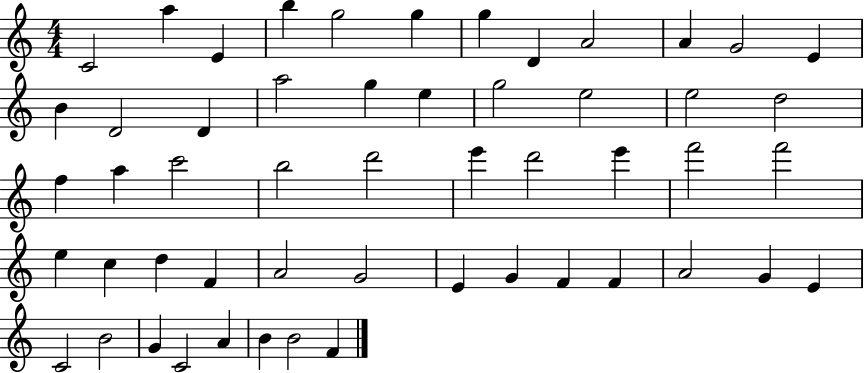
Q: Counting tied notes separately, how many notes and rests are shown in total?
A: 53